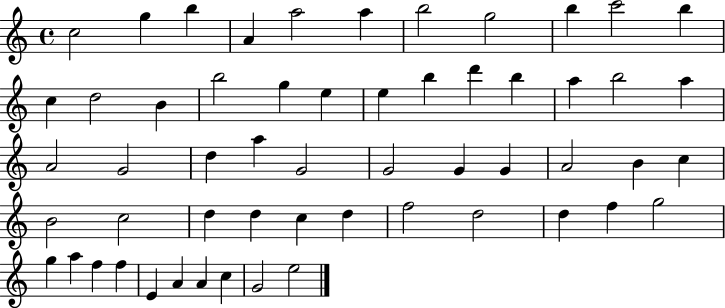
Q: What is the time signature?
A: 4/4